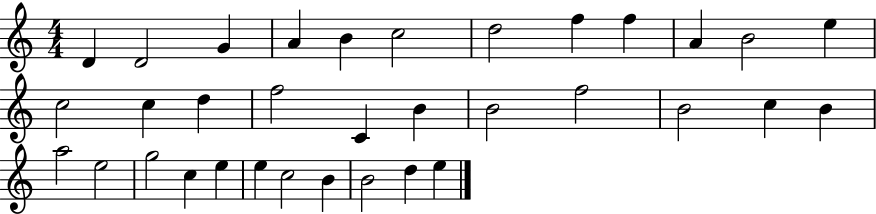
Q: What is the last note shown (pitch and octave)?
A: E5